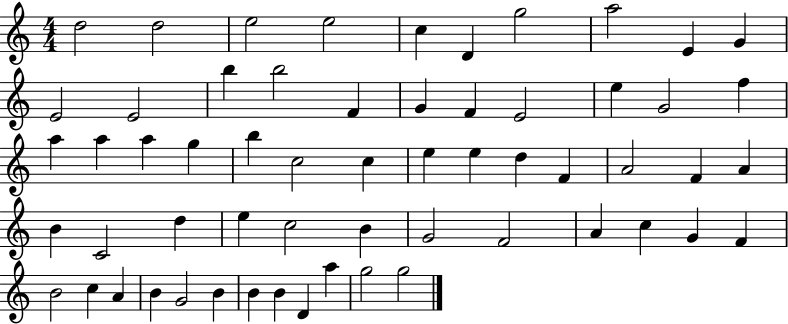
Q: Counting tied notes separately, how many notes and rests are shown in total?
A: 59